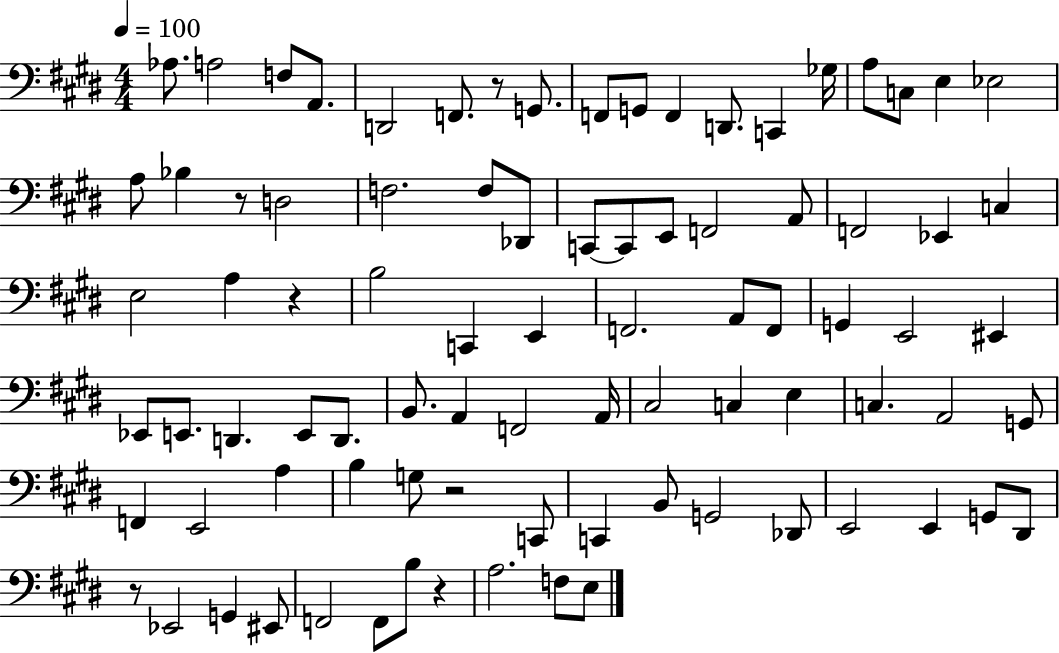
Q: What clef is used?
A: bass